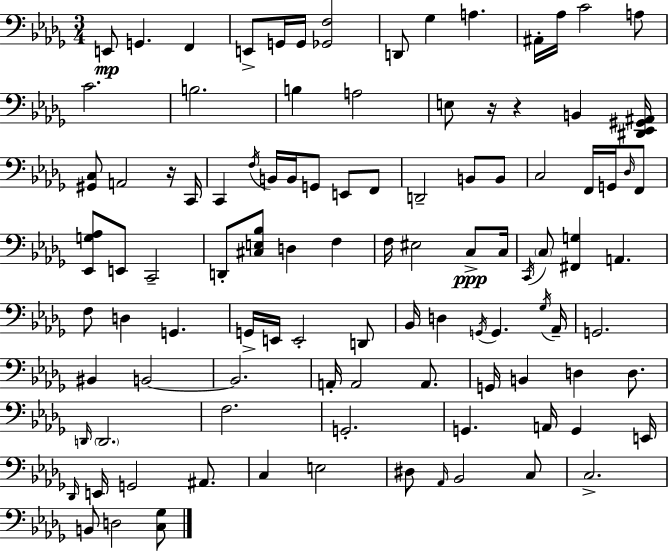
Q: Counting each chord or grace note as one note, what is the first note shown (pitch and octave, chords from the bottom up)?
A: E2